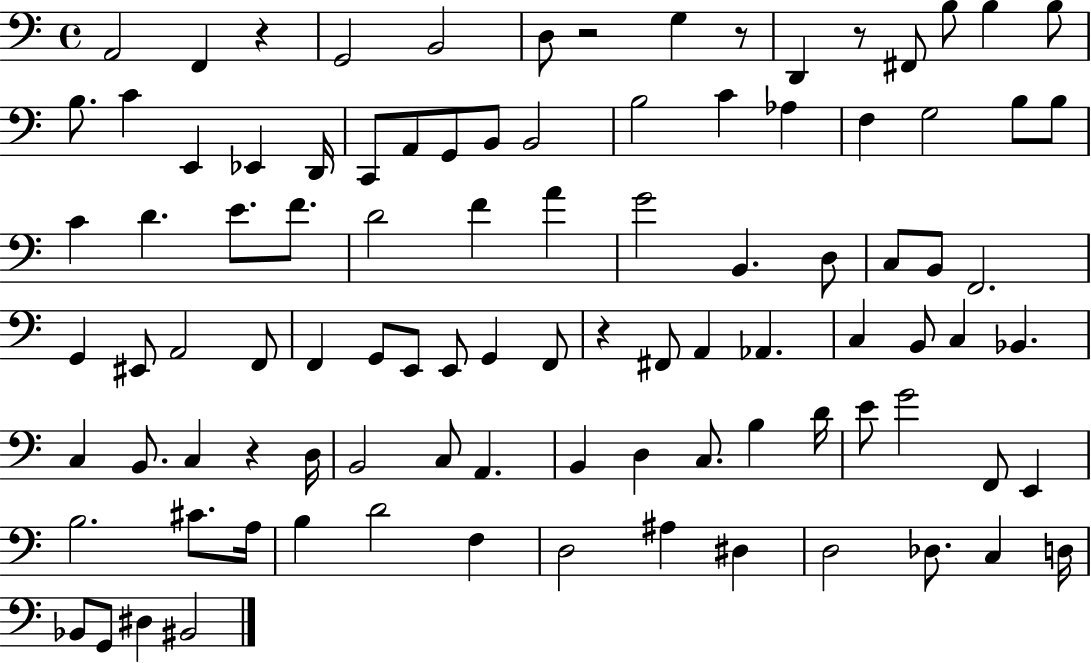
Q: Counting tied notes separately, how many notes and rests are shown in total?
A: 97